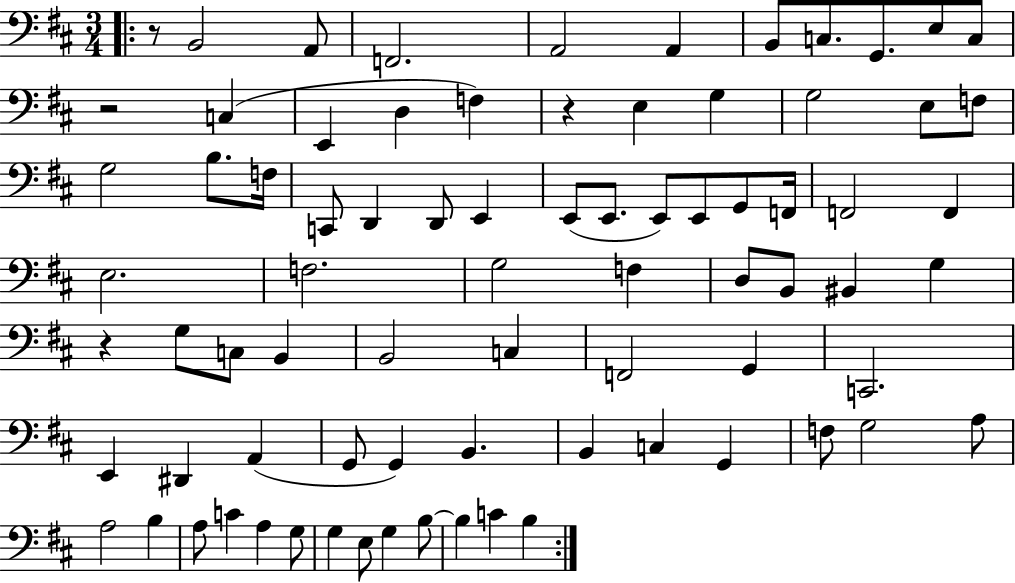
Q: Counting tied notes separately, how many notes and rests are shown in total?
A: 79